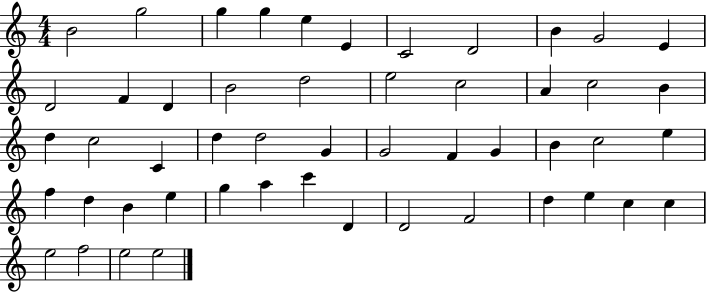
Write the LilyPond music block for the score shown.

{
  \clef treble
  \numericTimeSignature
  \time 4/4
  \key c \major
  b'2 g''2 | g''4 g''4 e''4 e'4 | c'2 d'2 | b'4 g'2 e'4 | \break d'2 f'4 d'4 | b'2 d''2 | e''2 c''2 | a'4 c''2 b'4 | \break d''4 c''2 c'4 | d''4 d''2 g'4 | g'2 f'4 g'4 | b'4 c''2 e''4 | \break f''4 d''4 b'4 e''4 | g''4 a''4 c'''4 d'4 | d'2 f'2 | d''4 e''4 c''4 c''4 | \break e''2 f''2 | e''2 e''2 | \bar "|."
}